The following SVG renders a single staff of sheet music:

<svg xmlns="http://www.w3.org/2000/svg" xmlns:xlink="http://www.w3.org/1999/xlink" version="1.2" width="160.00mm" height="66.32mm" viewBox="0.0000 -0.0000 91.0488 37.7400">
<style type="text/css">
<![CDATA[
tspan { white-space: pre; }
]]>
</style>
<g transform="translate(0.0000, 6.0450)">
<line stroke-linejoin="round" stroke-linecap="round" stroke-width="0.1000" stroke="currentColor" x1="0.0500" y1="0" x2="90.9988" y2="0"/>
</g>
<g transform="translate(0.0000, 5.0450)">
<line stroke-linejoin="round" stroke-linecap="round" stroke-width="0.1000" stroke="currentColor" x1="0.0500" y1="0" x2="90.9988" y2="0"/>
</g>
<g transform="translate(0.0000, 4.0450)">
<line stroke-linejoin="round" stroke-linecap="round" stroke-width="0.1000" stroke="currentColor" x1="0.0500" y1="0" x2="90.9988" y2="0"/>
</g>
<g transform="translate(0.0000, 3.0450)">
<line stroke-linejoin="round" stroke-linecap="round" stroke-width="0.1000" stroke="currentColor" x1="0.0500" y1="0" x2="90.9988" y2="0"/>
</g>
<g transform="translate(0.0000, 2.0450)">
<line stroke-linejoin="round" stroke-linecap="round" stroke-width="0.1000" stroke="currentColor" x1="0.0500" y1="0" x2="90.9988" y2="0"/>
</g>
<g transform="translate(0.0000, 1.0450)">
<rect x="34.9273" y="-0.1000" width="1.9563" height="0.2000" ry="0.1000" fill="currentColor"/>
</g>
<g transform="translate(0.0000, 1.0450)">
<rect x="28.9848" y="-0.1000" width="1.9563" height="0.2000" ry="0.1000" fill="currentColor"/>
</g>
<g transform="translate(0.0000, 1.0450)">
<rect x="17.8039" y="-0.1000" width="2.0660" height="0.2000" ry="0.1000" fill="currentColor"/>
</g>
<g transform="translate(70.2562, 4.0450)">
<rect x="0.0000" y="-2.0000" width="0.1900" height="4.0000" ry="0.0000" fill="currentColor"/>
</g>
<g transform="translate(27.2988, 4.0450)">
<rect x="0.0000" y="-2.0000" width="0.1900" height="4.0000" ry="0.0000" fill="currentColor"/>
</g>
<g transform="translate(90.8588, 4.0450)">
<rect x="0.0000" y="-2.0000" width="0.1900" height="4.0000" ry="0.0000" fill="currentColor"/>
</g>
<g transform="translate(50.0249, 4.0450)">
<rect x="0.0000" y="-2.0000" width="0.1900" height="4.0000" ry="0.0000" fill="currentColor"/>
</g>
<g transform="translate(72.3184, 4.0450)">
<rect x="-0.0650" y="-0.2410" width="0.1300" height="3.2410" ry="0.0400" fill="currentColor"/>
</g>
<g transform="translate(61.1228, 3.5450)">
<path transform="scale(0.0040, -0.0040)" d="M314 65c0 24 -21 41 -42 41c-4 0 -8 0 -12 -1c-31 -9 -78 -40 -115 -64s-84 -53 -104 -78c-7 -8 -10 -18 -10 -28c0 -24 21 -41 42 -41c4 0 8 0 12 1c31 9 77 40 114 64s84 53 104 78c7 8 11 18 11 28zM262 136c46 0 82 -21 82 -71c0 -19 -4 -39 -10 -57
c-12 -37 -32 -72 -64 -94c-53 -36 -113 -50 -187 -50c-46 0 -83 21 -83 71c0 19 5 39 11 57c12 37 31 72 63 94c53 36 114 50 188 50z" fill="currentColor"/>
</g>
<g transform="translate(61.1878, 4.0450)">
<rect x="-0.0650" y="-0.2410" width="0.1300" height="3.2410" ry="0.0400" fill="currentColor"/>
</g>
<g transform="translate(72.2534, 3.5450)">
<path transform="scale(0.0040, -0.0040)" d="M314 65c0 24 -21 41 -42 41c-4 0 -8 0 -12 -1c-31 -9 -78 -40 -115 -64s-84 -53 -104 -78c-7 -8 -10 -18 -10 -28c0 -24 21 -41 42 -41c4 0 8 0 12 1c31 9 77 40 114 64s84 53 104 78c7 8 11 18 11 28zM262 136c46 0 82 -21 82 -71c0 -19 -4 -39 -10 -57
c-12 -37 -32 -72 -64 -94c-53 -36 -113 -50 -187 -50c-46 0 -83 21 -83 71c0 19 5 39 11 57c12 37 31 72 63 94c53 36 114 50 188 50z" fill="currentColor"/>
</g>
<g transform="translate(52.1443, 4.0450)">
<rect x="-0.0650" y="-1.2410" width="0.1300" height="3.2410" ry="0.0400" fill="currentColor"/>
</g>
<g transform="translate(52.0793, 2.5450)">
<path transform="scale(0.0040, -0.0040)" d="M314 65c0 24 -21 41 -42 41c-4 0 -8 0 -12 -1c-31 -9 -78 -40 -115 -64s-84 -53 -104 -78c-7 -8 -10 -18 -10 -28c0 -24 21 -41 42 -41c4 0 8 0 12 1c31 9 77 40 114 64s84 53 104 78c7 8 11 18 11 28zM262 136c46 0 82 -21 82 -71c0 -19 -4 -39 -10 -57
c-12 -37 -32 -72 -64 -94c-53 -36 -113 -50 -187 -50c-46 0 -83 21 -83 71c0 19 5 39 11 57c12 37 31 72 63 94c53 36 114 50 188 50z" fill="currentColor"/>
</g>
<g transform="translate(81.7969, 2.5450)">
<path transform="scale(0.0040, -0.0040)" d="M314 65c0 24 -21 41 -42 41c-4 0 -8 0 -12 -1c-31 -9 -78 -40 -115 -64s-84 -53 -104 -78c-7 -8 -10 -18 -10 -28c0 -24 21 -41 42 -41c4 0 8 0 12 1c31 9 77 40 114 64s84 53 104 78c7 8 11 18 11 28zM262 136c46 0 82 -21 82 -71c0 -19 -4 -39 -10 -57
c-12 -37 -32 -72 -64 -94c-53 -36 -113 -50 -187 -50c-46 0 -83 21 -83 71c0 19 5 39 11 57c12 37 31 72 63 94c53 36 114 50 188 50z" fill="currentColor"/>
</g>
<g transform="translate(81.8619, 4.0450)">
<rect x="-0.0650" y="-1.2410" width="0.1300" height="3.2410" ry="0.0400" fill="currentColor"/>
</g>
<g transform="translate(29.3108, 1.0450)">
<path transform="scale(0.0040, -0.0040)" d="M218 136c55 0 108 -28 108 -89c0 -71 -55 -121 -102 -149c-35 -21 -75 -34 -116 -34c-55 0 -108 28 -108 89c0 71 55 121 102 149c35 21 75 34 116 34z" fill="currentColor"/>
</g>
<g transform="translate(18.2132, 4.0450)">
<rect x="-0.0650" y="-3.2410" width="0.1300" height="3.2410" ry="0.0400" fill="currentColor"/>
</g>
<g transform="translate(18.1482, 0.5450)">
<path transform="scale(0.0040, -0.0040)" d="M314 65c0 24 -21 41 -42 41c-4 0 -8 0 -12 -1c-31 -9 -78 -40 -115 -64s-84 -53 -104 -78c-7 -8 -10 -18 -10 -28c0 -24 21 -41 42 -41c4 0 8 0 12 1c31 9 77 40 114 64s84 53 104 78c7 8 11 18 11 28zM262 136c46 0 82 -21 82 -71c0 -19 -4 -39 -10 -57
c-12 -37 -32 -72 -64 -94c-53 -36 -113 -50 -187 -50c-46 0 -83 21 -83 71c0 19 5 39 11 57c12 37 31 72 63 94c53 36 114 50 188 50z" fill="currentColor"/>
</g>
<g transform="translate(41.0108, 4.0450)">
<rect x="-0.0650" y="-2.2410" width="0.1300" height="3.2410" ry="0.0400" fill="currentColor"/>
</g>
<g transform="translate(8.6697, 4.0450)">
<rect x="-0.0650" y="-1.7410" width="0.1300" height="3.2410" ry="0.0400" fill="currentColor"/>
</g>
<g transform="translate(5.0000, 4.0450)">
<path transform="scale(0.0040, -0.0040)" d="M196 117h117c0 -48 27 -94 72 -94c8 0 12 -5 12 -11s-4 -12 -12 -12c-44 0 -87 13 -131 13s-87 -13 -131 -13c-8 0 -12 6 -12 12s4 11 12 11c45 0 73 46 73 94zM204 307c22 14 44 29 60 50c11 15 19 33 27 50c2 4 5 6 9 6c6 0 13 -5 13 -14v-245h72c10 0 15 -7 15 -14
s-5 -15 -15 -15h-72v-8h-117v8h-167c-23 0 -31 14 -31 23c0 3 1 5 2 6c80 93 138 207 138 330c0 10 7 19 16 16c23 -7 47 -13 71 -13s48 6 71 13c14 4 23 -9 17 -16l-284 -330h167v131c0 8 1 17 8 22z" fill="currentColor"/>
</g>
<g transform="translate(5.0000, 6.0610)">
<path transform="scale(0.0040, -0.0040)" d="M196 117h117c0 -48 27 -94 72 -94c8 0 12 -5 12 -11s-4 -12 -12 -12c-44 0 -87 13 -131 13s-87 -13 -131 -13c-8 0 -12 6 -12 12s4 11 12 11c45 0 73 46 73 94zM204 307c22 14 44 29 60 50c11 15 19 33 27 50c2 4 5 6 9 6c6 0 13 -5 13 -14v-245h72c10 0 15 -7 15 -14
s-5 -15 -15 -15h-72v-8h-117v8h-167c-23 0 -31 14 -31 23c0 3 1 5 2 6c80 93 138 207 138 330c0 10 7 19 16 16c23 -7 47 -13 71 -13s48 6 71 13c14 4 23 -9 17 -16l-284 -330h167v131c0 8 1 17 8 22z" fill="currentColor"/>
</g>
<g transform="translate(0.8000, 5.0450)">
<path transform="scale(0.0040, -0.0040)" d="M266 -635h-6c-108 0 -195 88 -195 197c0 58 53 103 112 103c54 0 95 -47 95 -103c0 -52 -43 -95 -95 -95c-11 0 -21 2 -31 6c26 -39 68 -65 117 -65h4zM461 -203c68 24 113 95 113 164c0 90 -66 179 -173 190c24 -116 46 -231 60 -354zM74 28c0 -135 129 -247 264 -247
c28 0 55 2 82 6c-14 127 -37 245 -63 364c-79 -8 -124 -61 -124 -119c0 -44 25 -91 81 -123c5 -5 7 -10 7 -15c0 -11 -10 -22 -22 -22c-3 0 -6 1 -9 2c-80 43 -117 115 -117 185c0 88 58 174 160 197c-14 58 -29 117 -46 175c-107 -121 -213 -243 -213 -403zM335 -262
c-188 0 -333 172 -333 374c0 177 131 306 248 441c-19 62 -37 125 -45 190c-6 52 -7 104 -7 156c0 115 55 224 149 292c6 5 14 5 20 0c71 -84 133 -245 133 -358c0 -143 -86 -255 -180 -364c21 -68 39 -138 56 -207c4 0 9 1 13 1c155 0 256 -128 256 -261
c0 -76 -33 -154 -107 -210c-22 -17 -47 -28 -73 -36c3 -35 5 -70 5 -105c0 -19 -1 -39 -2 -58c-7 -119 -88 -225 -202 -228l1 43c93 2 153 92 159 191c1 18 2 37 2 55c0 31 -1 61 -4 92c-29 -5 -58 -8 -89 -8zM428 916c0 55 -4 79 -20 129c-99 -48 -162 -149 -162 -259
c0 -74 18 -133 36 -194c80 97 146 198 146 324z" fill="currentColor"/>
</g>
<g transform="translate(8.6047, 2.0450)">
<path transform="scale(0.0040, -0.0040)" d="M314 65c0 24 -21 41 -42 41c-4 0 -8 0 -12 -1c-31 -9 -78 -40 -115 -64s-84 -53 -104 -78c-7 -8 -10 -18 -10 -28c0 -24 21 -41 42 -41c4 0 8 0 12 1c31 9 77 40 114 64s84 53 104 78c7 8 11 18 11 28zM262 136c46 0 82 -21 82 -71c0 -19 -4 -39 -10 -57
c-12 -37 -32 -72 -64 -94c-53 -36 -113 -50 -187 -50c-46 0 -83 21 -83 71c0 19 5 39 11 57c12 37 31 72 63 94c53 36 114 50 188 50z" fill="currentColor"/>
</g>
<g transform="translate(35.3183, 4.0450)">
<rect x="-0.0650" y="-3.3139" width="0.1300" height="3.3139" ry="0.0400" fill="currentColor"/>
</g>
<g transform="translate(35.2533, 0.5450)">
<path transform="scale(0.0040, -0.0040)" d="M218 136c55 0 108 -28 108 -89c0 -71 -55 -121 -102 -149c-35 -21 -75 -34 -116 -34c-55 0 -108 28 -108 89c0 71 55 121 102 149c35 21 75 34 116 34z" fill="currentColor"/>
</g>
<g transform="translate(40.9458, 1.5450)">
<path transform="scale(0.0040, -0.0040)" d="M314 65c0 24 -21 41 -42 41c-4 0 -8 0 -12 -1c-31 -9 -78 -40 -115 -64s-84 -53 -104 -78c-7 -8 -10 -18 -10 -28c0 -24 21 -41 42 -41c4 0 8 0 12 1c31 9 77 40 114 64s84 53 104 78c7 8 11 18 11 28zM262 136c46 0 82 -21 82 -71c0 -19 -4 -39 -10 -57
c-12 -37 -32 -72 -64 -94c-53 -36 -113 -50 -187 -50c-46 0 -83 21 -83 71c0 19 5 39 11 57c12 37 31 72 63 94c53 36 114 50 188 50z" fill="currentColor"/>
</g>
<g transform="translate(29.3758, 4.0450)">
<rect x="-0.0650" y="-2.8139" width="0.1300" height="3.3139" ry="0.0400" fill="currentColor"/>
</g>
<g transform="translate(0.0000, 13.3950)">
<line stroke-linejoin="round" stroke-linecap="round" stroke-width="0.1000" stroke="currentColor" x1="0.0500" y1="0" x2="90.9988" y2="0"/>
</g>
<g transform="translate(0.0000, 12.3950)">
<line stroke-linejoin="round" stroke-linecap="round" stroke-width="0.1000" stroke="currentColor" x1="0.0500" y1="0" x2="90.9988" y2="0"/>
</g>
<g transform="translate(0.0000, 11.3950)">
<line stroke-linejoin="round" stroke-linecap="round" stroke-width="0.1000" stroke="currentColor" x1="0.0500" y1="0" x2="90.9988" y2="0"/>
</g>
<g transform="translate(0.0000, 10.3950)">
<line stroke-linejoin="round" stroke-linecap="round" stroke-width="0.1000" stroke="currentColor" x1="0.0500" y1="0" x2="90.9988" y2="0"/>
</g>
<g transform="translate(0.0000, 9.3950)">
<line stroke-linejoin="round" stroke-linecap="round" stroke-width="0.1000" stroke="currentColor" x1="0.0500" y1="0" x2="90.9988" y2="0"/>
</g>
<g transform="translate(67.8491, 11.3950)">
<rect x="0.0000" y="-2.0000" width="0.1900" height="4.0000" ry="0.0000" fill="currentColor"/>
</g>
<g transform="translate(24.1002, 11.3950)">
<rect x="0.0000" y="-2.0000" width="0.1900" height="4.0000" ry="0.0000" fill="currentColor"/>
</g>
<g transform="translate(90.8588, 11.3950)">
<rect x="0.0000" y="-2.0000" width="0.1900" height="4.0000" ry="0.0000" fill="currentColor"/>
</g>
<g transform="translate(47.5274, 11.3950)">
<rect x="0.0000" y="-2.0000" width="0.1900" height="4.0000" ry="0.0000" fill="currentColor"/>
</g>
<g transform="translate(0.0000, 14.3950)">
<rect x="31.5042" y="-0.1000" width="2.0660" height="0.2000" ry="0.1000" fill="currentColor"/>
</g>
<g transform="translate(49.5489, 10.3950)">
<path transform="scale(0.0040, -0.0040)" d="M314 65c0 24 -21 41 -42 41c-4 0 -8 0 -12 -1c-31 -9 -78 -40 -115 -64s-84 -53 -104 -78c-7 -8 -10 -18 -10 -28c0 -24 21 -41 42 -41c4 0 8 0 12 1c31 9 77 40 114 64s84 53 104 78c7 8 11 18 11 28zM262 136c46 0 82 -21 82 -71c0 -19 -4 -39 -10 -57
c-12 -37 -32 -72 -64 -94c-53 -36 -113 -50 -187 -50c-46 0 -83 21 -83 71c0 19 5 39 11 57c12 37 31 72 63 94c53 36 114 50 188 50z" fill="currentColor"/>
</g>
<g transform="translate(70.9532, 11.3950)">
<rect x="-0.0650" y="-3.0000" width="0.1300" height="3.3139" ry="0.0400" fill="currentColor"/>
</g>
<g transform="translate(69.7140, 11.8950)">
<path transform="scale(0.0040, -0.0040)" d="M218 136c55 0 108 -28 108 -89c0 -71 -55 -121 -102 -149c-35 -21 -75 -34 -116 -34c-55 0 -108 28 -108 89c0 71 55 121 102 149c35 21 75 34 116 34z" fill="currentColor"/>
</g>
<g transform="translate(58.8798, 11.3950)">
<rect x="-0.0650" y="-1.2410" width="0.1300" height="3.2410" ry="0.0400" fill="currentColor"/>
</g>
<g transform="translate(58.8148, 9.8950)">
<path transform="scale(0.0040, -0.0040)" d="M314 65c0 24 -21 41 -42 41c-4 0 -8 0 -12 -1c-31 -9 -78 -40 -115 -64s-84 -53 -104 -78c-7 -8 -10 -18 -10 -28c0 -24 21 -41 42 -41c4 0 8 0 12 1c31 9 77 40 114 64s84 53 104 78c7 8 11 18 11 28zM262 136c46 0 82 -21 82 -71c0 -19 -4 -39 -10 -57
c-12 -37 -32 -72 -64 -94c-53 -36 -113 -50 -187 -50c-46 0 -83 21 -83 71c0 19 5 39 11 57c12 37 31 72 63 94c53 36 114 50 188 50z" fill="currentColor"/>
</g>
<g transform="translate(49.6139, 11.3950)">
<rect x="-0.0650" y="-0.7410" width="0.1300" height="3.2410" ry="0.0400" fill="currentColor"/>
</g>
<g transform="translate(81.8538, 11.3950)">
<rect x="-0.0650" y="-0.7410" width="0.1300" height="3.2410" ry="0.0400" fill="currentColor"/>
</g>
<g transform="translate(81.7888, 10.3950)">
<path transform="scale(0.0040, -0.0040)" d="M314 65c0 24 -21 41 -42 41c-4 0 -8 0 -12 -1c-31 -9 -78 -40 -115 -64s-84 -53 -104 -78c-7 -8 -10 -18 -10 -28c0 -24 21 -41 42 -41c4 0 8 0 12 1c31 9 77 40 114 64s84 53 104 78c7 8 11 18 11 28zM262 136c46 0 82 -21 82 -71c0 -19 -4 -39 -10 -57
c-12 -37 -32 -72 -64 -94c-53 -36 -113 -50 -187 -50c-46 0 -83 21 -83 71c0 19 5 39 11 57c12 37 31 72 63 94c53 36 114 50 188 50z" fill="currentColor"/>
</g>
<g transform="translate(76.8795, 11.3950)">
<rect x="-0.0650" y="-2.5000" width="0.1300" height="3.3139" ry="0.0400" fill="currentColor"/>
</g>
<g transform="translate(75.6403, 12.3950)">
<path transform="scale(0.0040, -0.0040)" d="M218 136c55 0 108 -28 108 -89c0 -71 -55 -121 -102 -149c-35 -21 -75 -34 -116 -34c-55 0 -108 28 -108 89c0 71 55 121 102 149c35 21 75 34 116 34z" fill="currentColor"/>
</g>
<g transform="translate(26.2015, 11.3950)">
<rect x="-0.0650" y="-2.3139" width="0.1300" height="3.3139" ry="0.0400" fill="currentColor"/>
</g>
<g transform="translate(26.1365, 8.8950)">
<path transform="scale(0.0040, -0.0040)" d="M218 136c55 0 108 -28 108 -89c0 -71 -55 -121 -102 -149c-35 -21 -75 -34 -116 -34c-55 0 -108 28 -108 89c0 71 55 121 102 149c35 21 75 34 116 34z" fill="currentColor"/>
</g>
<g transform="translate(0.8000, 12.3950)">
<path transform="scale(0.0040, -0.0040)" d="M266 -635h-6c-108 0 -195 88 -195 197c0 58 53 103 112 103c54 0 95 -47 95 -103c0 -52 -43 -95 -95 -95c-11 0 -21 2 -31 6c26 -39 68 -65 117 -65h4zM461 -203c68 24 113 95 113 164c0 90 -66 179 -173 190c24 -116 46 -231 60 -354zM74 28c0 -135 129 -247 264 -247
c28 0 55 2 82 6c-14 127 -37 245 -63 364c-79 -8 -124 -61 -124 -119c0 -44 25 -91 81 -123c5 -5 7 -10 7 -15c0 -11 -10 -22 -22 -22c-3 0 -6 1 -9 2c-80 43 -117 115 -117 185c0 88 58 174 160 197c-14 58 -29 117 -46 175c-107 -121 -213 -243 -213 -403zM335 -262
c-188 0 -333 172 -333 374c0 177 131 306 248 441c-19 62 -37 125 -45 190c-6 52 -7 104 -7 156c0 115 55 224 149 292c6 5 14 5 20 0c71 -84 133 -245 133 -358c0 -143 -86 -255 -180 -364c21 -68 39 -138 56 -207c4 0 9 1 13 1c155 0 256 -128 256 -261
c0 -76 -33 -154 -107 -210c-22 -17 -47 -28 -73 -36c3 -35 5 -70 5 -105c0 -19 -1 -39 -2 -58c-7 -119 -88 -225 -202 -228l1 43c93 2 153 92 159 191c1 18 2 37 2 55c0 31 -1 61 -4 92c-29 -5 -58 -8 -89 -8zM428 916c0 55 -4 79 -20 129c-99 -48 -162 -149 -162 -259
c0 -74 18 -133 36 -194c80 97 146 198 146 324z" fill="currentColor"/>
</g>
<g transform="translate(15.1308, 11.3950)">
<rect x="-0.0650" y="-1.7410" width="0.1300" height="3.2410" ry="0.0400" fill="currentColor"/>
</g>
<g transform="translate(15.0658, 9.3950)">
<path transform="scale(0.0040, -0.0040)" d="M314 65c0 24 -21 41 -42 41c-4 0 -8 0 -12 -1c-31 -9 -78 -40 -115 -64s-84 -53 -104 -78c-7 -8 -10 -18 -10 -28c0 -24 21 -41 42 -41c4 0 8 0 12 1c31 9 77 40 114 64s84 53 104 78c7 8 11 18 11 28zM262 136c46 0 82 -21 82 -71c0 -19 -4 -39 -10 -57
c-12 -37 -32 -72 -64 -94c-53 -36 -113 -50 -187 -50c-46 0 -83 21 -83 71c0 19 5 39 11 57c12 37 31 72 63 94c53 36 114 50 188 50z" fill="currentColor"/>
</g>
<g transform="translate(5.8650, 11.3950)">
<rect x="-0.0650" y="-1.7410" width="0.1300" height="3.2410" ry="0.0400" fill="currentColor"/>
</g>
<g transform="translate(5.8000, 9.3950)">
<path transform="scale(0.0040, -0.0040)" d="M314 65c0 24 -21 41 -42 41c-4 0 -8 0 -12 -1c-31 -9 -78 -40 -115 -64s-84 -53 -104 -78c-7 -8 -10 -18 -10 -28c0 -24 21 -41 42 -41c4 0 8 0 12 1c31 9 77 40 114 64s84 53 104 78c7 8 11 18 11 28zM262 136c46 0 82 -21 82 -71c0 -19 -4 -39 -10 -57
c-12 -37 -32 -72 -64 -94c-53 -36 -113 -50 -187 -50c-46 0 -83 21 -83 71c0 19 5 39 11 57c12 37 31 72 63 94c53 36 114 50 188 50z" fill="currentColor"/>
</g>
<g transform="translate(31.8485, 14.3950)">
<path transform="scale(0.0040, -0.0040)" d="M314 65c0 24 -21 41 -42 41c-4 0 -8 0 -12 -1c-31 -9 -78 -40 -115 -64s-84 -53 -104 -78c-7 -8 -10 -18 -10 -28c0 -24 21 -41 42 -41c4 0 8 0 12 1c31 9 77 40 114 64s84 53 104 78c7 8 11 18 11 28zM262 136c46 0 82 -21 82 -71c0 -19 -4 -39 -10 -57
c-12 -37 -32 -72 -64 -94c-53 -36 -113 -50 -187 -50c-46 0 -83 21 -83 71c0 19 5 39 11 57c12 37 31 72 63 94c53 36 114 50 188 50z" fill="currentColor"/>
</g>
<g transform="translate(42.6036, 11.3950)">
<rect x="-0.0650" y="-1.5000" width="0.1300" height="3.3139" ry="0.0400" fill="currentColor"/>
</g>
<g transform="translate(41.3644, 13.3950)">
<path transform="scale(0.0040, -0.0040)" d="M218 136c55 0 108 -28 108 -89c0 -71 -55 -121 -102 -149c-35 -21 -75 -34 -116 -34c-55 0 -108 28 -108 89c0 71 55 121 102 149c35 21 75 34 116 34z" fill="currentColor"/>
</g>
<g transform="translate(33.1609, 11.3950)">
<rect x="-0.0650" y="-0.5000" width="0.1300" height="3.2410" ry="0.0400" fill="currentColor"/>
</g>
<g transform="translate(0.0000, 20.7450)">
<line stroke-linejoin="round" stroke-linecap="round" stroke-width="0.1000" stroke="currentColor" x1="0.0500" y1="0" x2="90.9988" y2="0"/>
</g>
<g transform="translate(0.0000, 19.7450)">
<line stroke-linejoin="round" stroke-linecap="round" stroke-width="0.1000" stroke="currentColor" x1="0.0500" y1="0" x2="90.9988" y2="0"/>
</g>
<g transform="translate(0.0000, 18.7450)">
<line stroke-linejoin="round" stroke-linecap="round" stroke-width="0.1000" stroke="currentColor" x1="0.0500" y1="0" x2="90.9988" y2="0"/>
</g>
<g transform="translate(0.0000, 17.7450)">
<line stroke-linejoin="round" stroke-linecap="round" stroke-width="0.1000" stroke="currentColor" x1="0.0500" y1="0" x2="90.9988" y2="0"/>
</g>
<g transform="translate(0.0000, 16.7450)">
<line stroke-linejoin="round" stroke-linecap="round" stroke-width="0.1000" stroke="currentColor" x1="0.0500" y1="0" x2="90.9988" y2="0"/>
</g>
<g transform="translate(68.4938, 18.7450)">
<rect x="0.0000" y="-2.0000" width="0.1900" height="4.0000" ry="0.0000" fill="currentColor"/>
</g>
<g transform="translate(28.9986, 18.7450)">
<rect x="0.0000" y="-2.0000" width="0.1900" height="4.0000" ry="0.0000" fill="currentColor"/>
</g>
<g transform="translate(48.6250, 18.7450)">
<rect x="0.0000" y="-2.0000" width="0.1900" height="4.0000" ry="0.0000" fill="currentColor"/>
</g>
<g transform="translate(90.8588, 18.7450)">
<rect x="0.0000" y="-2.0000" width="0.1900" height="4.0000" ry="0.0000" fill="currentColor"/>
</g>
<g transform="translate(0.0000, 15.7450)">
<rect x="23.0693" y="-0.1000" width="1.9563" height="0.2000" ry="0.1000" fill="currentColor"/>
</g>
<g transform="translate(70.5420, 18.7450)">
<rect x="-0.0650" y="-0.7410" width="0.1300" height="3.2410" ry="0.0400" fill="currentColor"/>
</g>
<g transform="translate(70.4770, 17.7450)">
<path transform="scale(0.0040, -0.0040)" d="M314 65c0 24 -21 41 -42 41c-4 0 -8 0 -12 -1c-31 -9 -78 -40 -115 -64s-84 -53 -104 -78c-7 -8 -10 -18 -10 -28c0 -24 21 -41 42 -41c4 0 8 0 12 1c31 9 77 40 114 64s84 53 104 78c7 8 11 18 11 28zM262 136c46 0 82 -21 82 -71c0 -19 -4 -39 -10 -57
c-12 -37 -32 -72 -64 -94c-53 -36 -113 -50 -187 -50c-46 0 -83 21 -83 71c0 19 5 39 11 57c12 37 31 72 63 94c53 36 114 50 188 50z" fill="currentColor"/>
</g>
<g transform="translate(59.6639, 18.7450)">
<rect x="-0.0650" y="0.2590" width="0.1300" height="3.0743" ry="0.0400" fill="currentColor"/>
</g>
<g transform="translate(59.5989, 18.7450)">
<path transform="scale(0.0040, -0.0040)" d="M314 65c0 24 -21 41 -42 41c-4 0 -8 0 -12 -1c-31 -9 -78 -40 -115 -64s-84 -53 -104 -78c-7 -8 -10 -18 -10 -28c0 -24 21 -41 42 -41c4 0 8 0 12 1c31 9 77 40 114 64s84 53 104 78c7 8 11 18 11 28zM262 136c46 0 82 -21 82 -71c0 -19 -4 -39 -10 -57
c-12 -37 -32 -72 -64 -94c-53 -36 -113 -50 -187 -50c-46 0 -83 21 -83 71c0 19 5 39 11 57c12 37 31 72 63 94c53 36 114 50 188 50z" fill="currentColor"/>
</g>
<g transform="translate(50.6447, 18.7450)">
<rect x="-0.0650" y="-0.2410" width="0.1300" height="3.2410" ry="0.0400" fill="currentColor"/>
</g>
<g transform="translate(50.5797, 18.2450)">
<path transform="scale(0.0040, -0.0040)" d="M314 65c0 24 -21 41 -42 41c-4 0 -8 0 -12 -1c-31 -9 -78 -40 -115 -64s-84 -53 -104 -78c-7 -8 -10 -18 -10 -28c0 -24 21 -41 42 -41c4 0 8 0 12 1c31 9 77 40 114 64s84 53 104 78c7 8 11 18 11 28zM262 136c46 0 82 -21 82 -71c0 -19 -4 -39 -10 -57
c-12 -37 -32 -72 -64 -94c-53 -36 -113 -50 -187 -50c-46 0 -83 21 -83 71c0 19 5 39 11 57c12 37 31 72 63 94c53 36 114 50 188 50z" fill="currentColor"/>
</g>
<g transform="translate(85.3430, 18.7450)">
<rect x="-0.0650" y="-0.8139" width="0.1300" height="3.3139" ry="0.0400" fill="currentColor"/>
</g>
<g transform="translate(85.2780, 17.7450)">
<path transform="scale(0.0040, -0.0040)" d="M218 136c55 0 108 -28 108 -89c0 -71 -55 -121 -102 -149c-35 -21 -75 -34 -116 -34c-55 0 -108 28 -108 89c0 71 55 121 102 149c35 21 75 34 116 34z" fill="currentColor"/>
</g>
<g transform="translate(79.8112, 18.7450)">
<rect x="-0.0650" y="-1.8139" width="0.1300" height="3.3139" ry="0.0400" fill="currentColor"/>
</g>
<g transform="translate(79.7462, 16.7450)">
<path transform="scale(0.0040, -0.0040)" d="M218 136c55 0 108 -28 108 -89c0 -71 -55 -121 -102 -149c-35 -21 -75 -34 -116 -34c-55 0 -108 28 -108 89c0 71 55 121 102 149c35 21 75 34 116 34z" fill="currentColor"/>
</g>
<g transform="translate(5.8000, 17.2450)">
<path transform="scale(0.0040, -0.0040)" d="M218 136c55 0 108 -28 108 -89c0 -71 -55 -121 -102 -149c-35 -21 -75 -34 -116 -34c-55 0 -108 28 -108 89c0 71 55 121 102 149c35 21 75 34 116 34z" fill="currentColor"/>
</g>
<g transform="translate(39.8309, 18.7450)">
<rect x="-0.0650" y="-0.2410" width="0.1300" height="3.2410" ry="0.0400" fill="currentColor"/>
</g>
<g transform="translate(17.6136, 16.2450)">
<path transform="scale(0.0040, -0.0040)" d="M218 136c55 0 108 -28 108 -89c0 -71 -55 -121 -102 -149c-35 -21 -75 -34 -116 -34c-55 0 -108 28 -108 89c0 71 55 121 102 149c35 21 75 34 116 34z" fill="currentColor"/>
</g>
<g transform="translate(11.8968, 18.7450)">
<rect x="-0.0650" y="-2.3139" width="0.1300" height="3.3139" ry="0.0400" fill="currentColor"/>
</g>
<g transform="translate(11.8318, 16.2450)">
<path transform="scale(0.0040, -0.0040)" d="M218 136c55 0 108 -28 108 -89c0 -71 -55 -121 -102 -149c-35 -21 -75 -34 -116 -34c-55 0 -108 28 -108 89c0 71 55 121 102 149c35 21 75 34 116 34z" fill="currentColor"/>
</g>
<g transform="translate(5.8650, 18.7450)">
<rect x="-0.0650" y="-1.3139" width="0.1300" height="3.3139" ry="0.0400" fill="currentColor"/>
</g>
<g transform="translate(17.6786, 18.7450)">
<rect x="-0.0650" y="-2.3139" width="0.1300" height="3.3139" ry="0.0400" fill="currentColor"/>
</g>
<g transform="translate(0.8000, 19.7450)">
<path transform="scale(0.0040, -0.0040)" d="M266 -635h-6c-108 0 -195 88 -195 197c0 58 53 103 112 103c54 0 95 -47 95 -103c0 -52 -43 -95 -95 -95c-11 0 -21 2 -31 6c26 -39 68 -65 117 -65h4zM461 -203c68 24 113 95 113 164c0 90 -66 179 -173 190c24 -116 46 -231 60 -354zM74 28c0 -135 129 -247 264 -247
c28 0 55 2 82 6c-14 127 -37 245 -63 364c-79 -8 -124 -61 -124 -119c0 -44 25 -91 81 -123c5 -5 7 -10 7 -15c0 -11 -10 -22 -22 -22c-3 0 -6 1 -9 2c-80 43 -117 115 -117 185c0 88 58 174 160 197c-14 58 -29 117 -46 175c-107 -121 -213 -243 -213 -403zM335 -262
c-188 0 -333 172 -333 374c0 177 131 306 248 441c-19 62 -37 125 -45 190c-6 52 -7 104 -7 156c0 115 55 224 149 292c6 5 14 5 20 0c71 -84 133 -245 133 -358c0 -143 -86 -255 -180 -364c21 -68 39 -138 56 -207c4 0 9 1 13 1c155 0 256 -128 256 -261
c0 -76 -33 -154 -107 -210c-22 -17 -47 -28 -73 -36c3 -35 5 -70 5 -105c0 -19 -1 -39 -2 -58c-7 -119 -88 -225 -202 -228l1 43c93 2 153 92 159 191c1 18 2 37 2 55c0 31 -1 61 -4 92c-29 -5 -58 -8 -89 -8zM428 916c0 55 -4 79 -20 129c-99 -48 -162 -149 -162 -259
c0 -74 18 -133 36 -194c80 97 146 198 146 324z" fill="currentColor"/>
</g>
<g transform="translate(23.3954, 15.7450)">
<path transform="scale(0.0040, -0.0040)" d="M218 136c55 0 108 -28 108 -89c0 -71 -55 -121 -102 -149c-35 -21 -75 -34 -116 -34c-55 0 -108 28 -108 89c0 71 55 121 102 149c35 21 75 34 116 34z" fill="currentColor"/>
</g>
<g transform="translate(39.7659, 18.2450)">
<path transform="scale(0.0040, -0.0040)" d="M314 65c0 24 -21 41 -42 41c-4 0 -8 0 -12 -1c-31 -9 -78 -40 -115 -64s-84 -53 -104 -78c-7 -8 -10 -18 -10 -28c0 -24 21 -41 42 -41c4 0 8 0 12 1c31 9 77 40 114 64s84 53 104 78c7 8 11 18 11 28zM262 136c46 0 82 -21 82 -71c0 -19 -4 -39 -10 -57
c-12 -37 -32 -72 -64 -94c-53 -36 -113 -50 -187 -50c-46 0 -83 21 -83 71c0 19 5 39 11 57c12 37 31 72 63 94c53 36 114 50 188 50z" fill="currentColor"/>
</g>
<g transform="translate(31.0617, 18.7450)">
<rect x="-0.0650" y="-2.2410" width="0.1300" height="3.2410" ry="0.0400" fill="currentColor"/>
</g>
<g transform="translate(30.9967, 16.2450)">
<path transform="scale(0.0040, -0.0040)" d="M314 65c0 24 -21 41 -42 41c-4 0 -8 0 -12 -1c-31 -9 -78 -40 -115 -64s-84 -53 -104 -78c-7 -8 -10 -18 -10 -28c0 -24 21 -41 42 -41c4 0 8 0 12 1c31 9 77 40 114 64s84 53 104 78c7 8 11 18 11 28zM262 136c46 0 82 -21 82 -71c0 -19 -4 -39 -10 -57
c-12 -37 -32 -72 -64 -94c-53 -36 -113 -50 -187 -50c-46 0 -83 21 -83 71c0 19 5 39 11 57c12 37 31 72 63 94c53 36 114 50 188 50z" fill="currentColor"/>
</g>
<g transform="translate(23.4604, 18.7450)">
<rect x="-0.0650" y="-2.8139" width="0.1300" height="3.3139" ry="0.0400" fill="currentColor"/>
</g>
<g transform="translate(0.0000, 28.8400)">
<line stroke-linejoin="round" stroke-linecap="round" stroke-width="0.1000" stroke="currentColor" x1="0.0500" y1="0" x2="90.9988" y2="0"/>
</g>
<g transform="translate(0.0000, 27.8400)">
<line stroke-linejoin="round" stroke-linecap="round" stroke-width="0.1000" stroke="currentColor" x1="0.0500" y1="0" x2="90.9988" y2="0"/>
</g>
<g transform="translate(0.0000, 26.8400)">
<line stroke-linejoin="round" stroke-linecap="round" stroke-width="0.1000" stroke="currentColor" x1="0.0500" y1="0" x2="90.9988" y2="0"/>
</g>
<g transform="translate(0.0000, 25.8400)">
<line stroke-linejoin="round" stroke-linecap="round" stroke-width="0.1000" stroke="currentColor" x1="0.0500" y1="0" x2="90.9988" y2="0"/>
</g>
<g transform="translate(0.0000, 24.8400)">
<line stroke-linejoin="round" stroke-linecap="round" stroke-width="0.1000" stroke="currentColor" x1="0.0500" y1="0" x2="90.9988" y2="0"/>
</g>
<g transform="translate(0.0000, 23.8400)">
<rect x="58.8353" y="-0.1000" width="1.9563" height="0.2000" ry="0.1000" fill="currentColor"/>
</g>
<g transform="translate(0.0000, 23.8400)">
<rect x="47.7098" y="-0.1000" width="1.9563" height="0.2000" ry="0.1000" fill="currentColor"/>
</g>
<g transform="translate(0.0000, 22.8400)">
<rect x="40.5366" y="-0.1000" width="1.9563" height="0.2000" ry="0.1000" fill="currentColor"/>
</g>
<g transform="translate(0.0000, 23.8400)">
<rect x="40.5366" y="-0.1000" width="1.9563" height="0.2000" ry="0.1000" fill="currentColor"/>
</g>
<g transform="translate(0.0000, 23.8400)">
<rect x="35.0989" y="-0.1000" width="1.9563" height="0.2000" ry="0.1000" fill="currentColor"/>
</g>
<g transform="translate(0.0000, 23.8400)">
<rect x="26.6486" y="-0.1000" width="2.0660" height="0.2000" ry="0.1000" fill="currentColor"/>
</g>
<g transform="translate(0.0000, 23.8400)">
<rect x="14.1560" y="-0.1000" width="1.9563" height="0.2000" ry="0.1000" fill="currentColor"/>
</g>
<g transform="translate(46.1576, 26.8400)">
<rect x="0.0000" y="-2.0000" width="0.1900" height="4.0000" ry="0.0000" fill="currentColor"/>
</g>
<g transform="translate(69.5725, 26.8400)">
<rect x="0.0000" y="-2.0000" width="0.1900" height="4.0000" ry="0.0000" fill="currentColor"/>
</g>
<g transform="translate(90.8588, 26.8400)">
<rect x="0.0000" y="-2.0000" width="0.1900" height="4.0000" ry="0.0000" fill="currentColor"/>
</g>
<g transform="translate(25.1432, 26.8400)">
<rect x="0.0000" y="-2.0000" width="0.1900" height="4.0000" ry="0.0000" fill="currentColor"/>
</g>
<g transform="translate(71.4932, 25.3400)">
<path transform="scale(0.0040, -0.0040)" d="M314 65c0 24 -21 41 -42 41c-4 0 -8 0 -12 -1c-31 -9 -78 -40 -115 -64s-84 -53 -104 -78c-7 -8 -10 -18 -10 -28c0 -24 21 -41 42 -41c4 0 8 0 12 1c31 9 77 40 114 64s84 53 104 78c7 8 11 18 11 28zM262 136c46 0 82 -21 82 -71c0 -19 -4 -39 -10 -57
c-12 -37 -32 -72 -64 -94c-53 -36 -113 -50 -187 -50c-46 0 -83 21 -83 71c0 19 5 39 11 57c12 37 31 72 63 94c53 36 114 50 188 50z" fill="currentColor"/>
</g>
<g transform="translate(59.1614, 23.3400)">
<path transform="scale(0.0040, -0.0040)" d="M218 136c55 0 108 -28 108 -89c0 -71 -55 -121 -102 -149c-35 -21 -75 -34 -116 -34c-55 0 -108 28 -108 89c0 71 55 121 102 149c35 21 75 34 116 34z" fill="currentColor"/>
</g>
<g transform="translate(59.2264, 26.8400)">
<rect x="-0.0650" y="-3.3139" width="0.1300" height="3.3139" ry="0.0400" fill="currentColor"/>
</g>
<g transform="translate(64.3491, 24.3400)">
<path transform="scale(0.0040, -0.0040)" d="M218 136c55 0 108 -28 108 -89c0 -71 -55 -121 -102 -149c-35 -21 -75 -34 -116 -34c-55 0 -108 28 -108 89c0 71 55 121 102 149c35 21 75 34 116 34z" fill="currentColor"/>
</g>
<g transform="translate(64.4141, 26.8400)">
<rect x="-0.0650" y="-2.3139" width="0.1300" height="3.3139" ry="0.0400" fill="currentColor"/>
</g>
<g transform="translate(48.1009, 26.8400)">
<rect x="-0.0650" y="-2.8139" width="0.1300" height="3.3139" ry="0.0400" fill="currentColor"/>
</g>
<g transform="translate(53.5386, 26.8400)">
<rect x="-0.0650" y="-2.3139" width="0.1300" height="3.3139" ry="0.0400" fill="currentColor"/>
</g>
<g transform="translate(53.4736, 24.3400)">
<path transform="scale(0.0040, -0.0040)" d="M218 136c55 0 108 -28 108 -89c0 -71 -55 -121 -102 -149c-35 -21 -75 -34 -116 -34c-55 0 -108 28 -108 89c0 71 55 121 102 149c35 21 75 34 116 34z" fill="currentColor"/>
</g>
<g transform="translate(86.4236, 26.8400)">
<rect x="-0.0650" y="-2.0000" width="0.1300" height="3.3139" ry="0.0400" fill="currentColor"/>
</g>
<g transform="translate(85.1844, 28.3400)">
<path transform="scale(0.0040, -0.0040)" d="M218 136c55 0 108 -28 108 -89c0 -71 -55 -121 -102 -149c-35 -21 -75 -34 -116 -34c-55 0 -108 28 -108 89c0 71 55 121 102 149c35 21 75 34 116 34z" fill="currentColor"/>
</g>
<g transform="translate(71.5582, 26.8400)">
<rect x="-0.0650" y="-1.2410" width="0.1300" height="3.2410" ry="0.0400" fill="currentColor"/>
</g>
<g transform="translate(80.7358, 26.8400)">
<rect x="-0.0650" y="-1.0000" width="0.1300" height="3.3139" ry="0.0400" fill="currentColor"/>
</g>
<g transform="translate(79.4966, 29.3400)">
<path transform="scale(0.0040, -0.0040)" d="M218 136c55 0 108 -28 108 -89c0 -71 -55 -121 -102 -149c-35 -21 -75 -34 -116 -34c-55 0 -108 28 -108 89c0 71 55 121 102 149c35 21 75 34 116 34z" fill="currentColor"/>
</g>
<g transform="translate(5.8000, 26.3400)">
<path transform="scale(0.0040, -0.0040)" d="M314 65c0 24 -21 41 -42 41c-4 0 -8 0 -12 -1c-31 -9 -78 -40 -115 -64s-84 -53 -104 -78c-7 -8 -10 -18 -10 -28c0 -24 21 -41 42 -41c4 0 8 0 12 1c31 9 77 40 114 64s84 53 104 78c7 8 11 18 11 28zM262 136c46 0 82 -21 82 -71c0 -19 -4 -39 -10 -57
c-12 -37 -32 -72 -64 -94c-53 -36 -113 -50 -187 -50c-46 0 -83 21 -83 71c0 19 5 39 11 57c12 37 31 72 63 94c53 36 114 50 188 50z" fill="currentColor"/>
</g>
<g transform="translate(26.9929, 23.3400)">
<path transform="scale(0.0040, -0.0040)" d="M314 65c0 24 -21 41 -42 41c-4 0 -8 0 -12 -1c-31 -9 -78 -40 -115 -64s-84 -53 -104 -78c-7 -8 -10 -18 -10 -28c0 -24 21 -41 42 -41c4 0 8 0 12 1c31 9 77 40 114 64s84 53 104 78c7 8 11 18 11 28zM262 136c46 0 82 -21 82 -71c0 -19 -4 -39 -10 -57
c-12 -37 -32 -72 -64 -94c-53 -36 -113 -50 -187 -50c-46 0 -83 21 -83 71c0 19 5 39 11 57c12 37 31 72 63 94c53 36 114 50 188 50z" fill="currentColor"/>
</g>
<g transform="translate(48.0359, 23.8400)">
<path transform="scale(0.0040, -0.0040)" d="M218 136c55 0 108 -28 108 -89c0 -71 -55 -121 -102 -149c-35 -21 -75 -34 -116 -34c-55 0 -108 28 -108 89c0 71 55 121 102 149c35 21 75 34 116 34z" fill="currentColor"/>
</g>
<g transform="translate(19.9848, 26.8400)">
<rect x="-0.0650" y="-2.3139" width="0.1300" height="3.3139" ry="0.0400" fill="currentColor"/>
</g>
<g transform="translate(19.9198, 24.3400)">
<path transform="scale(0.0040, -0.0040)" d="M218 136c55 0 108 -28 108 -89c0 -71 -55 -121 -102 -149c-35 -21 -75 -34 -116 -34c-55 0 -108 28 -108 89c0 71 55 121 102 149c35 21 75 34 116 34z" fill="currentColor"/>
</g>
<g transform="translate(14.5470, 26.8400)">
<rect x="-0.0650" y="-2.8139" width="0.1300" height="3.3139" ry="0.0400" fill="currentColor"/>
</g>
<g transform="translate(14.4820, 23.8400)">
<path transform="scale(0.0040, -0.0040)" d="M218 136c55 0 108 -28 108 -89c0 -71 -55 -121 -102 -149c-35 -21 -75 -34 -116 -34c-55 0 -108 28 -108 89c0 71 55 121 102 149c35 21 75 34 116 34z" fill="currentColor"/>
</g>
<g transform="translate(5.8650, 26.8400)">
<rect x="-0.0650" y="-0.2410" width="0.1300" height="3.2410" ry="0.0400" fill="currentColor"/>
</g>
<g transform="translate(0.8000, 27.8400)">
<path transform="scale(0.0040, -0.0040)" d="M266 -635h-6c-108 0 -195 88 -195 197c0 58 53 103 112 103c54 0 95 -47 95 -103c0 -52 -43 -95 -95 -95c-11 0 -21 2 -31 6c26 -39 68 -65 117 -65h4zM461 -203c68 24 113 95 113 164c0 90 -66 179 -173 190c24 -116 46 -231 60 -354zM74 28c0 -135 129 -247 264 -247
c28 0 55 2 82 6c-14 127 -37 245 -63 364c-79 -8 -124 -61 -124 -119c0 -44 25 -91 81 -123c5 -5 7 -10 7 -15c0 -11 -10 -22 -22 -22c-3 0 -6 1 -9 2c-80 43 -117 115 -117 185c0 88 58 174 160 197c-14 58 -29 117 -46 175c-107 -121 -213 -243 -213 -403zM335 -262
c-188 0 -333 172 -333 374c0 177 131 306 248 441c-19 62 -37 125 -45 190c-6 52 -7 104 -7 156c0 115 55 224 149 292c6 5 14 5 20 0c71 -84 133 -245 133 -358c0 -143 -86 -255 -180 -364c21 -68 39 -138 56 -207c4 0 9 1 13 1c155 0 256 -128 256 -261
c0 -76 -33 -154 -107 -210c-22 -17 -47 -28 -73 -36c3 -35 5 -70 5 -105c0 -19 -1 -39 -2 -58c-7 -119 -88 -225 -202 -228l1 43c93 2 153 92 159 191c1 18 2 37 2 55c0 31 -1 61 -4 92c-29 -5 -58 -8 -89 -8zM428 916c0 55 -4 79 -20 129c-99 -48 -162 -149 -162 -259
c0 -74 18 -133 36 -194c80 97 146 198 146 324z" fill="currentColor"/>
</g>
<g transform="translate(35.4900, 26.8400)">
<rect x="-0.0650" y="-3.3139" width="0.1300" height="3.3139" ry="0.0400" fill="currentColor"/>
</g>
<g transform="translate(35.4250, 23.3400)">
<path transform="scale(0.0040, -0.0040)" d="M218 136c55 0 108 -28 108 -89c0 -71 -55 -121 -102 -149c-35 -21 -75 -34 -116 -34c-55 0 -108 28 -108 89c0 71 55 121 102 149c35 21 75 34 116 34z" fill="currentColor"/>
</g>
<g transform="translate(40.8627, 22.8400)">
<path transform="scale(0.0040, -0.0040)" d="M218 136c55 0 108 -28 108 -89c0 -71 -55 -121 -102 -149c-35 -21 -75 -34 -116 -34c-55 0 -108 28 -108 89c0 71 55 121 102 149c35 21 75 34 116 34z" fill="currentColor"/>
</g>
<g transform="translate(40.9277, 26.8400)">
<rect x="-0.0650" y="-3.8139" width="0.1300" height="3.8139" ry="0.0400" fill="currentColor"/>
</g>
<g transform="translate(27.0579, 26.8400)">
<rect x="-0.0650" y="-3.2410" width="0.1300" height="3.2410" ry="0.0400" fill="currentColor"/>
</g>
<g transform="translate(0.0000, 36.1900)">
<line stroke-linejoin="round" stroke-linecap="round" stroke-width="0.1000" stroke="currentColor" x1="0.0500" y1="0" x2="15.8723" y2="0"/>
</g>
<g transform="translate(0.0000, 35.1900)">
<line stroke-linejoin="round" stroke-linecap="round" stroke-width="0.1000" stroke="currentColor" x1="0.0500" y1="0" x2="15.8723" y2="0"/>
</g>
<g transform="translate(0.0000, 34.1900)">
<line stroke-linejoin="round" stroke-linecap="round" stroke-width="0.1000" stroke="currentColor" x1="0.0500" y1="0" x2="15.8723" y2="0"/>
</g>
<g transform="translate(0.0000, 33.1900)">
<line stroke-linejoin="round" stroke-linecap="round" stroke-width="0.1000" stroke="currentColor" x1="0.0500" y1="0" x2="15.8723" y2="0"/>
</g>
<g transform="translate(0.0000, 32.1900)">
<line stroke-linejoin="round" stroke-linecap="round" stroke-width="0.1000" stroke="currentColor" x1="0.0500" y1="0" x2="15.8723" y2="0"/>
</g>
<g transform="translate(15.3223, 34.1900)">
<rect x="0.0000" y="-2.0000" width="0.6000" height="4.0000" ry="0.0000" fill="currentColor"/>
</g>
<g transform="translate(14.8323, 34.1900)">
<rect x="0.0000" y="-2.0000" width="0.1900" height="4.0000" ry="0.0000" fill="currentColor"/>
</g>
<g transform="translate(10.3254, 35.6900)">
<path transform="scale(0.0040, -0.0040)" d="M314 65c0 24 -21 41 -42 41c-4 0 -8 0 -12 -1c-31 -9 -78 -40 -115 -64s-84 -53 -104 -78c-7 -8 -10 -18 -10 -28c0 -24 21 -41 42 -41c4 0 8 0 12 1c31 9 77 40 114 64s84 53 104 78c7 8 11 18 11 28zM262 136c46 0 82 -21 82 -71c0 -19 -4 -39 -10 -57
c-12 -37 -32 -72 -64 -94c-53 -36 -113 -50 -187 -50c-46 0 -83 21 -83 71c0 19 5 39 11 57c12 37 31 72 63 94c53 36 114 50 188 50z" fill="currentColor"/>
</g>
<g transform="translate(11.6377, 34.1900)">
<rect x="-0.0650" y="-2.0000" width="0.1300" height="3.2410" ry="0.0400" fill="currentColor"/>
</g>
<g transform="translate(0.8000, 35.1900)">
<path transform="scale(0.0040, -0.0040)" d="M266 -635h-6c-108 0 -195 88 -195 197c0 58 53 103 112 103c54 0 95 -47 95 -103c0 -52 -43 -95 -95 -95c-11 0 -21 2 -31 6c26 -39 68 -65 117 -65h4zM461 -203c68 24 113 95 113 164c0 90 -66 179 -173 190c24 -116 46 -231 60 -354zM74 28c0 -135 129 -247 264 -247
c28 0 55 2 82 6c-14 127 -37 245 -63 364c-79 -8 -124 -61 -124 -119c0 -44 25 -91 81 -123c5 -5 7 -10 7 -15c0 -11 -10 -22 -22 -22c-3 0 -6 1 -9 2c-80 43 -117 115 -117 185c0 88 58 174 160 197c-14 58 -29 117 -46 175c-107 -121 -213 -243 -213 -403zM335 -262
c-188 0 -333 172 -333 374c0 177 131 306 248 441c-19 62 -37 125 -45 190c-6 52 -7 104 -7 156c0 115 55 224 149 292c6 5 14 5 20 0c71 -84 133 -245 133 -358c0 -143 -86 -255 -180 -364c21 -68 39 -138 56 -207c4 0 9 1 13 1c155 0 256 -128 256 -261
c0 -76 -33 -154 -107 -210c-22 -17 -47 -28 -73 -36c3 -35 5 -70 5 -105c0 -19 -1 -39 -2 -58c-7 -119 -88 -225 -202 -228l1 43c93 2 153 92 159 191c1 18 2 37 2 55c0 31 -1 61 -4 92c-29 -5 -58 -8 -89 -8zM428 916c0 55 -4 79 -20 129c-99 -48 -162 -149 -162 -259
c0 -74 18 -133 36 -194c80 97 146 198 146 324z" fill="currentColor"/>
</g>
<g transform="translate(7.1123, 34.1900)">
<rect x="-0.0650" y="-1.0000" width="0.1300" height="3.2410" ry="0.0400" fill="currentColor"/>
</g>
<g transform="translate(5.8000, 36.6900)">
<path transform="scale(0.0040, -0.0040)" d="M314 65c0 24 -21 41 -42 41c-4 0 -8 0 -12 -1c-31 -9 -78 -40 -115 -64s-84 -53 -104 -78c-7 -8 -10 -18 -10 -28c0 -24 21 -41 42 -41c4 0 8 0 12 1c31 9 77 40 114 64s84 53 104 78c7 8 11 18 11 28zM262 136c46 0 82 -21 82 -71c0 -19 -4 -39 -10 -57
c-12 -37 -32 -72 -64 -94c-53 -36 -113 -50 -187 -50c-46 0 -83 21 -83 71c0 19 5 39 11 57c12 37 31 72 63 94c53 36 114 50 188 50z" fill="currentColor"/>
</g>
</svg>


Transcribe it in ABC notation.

X:1
T:
M:4/4
L:1/8
K:C
f4 b4 | a2 b2 g4 | e4 c4 | c4 e4 |
f4 f4 | g2 C4 E2 | d4 e4 | A2 G2 d4 |
e2 g2 g2 a2 | g4 c4 | c4 B4 | d4 f2 d2 |
c4 a2 g2 | b4 b2 c'2 | a2 g2 b2 g2 | e4 D2 F2 |
D4 F4 |]